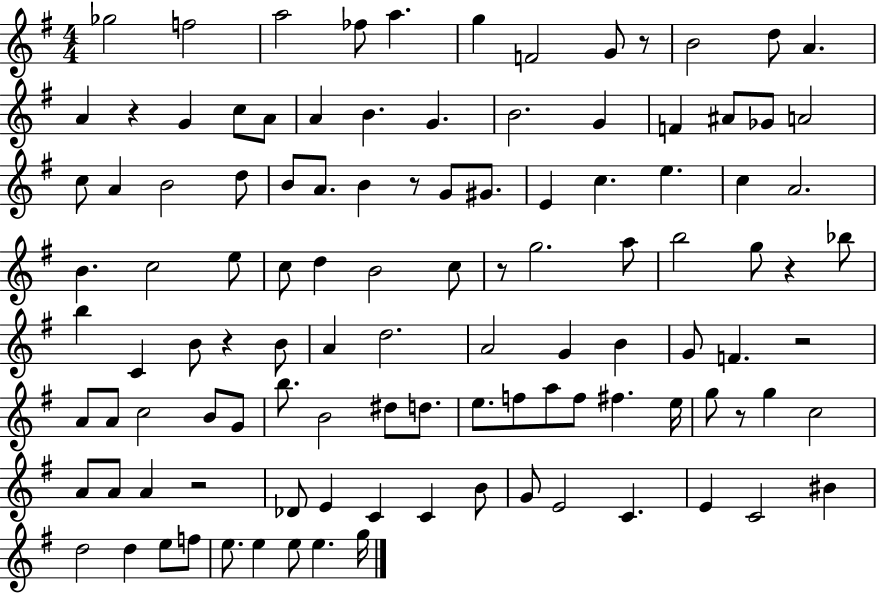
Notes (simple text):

Gb5/h F5/h A5/h Fb5/e A5/q. G5/q F4/h G4/e R/e B4/h D5/e A4/q. A4/q R/q G4/q C5/e A4/e A4/q B4/q. G4/q. B4/h. G4/q F4/q A#4/e Gb4/e A4/h C5/e A4/q B4/h D5/e B4/e A4/e. B4/q R/e G4/e G#4/e. E4/q C5/q. E5/q. C5/q A4/h. B4/q. C5/h E5/e C5/e D5/q B4/h C5/e R/e G5/h. A5/e B5/h G5/e R/q Bb5/e B5/q C4/q B4/e R/q B4/e A4/q D5/h. A4/h G4/q B4/q G4/e F4/q. R/h A4/e A4/e C5/h B4/e G4/e B5/e. B4/h D#5/e D5/e. E5/e. F5/e A5/e F5/e F#5/q. E5/s G5/e R/e G5/q C5/h A4/e A4/e A4/q R/h Db4/e E4/q C4/q C4/q B4/e G4/e E4/h C4/q. E4/q C4/h B#4/q D5/h D5/q E5/e F5/e E5/e. E5/q E5/e E5/q. G5/s